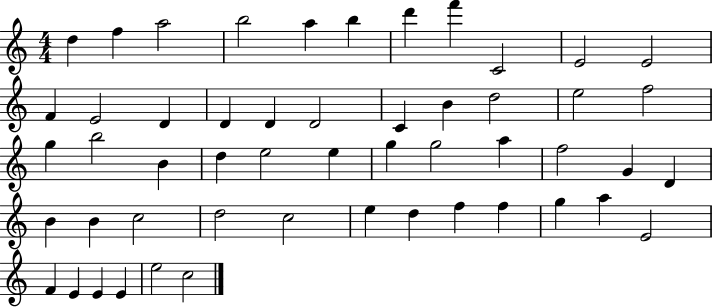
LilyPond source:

{
  \clef treble
  \numericTimeSignature
  \time 4/4
  \key c \major
  d''4 f''4 a''2 | b''2 a''4 b''4 | d'''4 f'''4 c'2 | e'2 e'2 | \break f'4 e'2 d'4 | d'4 d'4 d'2 | c'4 b'4 d''2 | e''2 f''2 | \break g''4 b''2 b'4 | d''4 e''2 e''4 | g''4 g''2 a''4 | f''2 g'4 d'4 | \break b'4 b'4 c''2 | d''2 c''2 | e''4 d''4 f''4 f''4 | g''4 a''4 e'2 | \break f'4 e'4 e'4 e'4 | e''2 c''2 | \bar "|."
}